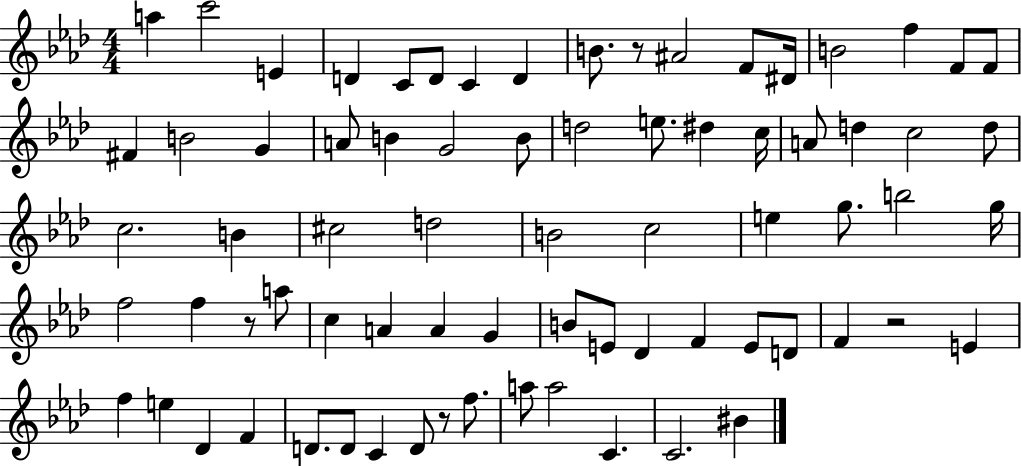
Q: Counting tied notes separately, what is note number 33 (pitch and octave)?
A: B4